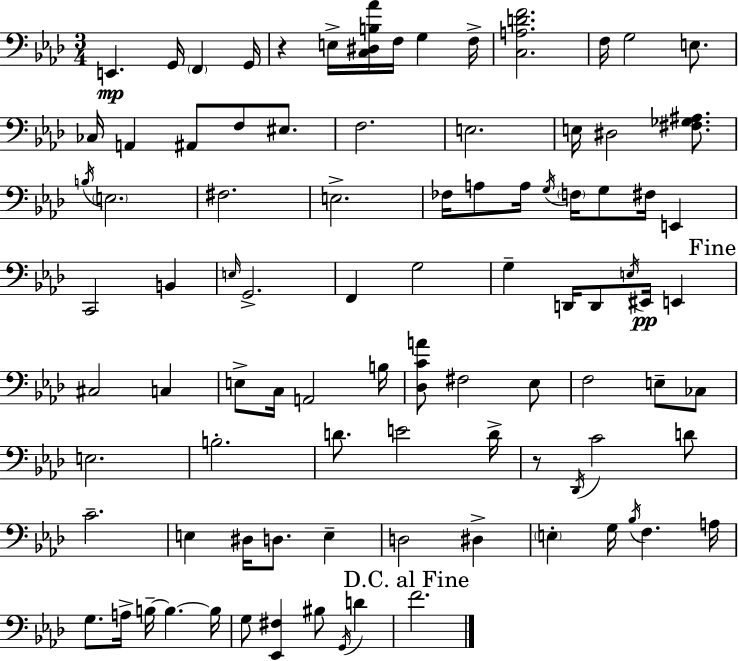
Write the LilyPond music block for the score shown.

{
  \clef bass
  \numericTimeSignature
  \time 3/4
  \key aes \major
  e,4.\mp g,16 \parenthesize f,4 g,16 | r4 e16-> <c dis b aes'>16 f16 g4 f16-> | <c a d' f'>2. | f16 g2 e8. | \break ces16 a,4 ais,8 f8 eis8. | f2. | e2. | e16 dis2 <fis ges ais>8. | \break \acciaccatura { b16 } \parenthesize e2. | fis2. | e2.-> | fes16 a8 a16 \acciaccatura { g16 } \parenthesize f16 g8 fis16 e,4 | \break c,2 b,4 | \grace { e16 } g,2.-> | f,4 g2 | g4-- d,16 d,8 \acciaccatura { e16 } eis,16\pp e,4 | \break \once \override Score.RehearsalMark.break-visibility = #begin-of-line-invisible \once \override Score.RehearsalMark.self-alignment-X = #RIGHT \mark "Fine" cis2 c4 | e8-> c16 a,2 b16 | <des c' a'>8 fis2 ees8 | f2 e8-- ces8 | \break e2. | b2.-. | d'8. e'2 d'16-> | r8 \acciaccatura { des,16 } c'2 d'8 | \break c'2.-- | e4 dis16 d8. e4-- | d2 dis4-> | \parenthesize e4-. g16 \acciaccatura { bes16 } f4. a16 | \break g8. a16-> b16--~ b4.~ b16 | g8 <ees, fis>4 bis8 \acciaccatura { g,16 } d'4 | f'2. | \once \override Score.RehearsalMark.break-visibility = #begin-of-line-invisible \once \override Score.RehearsalMark.self-alignment-X = #RIGHT \mark "D.C. al Fine" \bar "|."
}